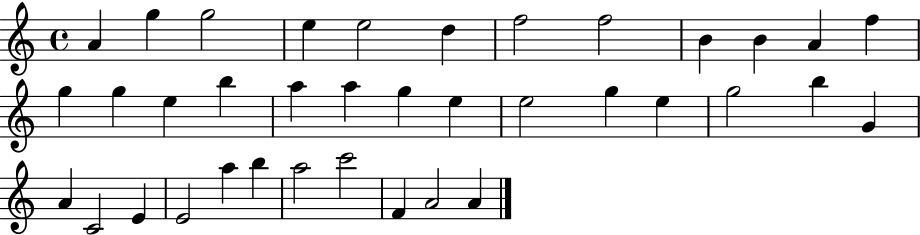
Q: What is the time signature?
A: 4/4